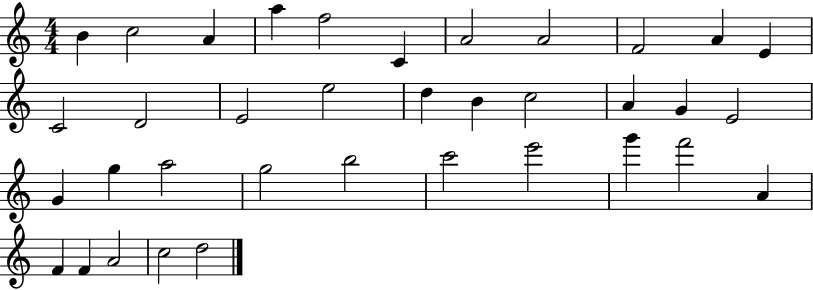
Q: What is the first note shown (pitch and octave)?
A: B4